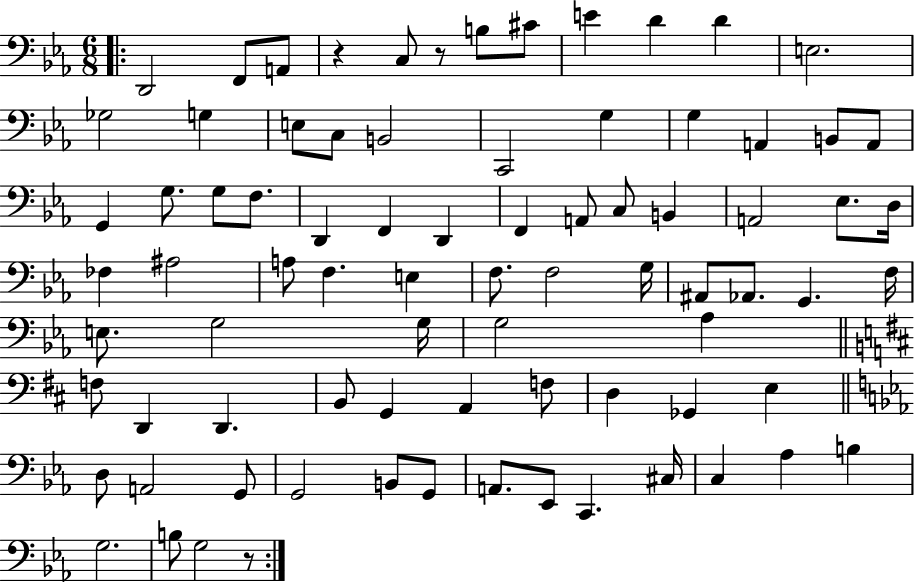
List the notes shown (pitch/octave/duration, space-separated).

D2/h F2/e A2/e R/q C3/e R/e B3/e C#4/e E4/q D4/q D4/q E3/h. Gb3/h G3/q E3/e C3/e B2/h C2/h G3/q G3/q A2/q B2/e A2/e G2/q G3/e. G3/e F3/e. D2/q F2/q D2/q F2/q A2/e C3/e B2/q A2/h Eb3/e. D3/s Fb3/q A#3/h A3/e F3/q. E3/q F3/e. F3/h G3/s A#2/e Ab2/e. G2/q. F3/s E3/e. G3/h G3/s G3/h Ab3/q F3/e D2/q D2/q. B2/e G2/q A2/q F3/e D3/q Gb2/q E3/q D3/e A2/h G2/e G2/h B2/e G2/e A2/e. Eb2/e C2/q. C#3/s C3/q Ab3/q B3/q G3/h. B3/e G3/h R/e